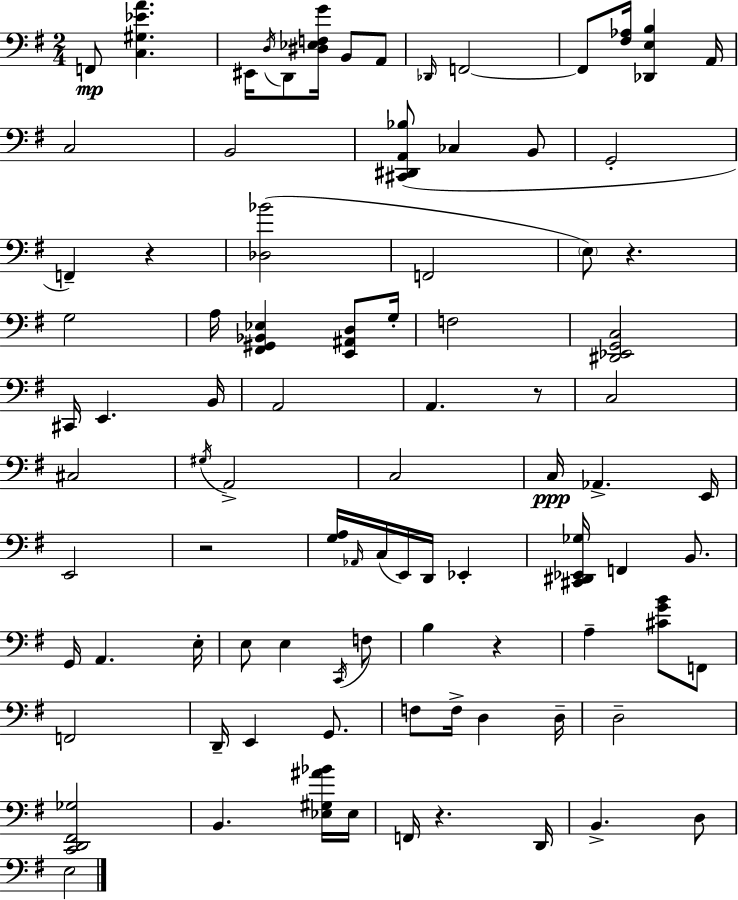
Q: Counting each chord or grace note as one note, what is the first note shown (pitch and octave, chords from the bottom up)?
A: F2